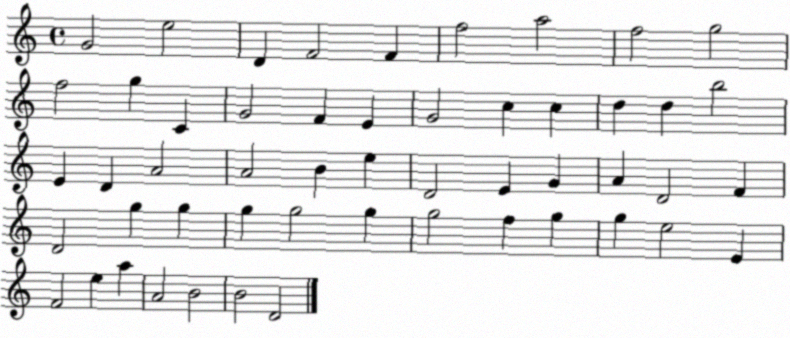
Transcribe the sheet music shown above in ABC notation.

X:1
T:
M:C
L:1/8
K:C
G4 e4 | D2 F4 F2 | f4 a4 | f4 g4 |
f4 g2 C2 | G4 F2 E2 | G4 c2 c2 | d2 d2 b4 |
E2 D2 A4 | A4 B2 e2 | D4 E2 G2 | A2 D4 F2 |
D4 g2 g2 | g2 g4 g2 | g4 f2 g2 | g2 e4 E2 |
F4 e2 a2 | A4 B4 | B4 D4 |]